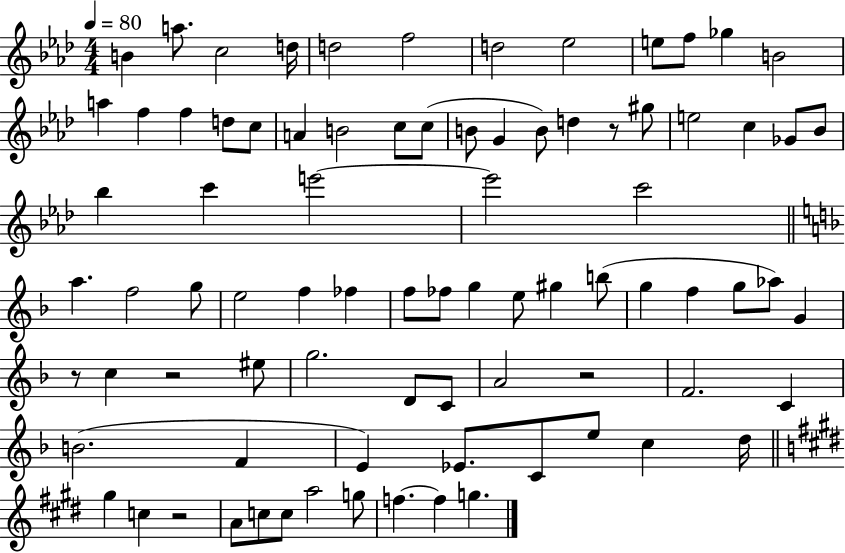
X:1
T:
M:4/4
L:1/8
Q:1/4=80
K:Ab
=B2 =a3/2 c4 =d/2 | =d4 f4 | =d4 e4 | =e f _g2 =B4 |
=a2 f2 f2 =d c | =A2 =B4 c (c | =B G2 =B) =d2 z ^g | =e4 c2 _G B |
b2 c'2 =e'4- | =e'4 c'4 ||
K:Dm
a3 f4 g | e4 f2 _f2 | f _f g2 e ^g2 (=b | g2 f2 g _a) G2 |
z c2 z4 ^e | g6 D C | A4 z4 | F6 C2 |
(=B6 F2 | E2) _E3/2 C =e c2 d/2 ||
K:E
g2 =c2 z4 | A =c =c a4 =g | =f3- =f2 =g3 |]